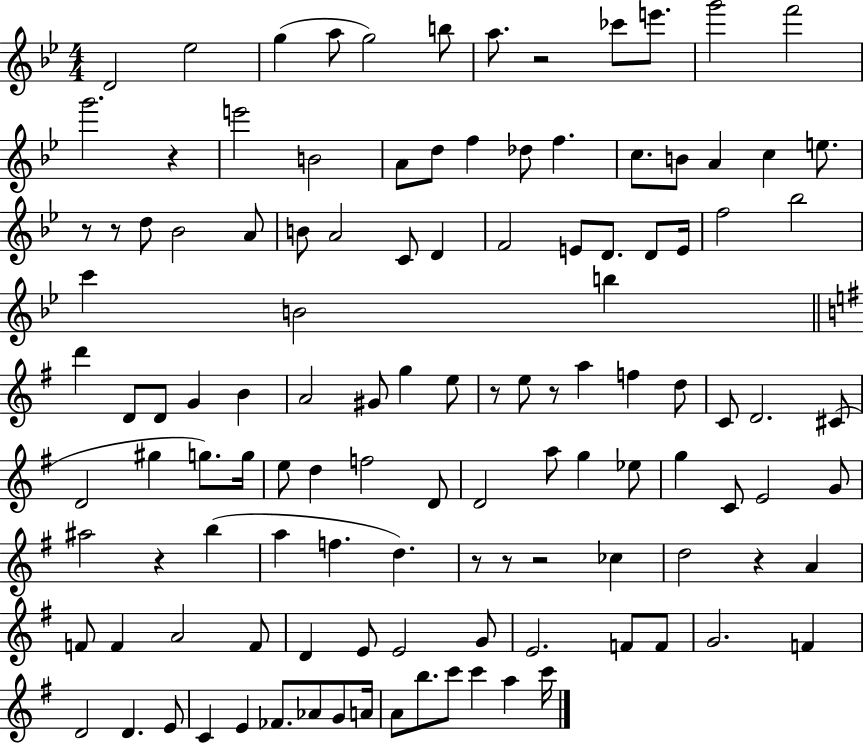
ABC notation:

X:1
T:
M:4/4
L:1/8
K:Bb
D4 e4 | (g2 a g4) =b | a3/2 z4 _c' =e'3/2 | g'4 f'4 |
g'6 z2 | =e'4 =B4 | A d f2 _d f3 | c3/2 =B A2 c2 =e3/2 |
z z d B4 A | =B A4 C D2 | F4 =E D3/2 D =E/2 | f4 b4 |
c'2 =B4 =b2 ||
K:Em
d'2 D D G2 B2 | A4 ^G =g2 e | z e z a2 =f2 d | C D6 (^C |
D4 ^g2 =g3/2) =g/2 | e d2 =f4 D | D4 a g2 _e | g2 C E4 G |
^a4 z2 (b2 | a2 =f3 d3) | z z z4 _c2 | d4 z2 A2 |
=F =F2 A4 =F | D2 E E4 G | E6 =F =F | G6 =F2 |
D4 D3 E | C2 E2 _F3/2 _A G =A/2 | A b3/2 c' c'2 a2 c'/2 |]